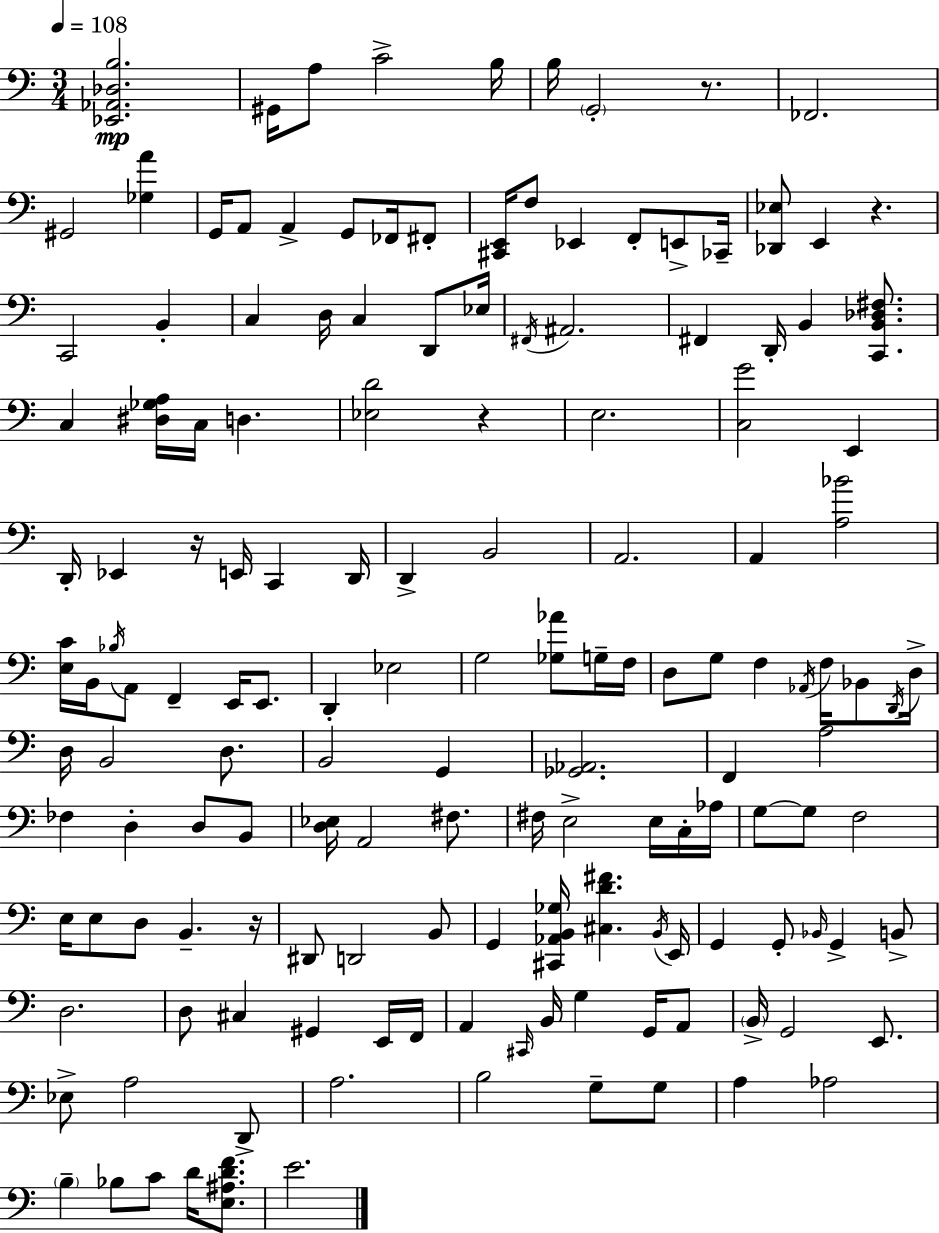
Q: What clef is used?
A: bass